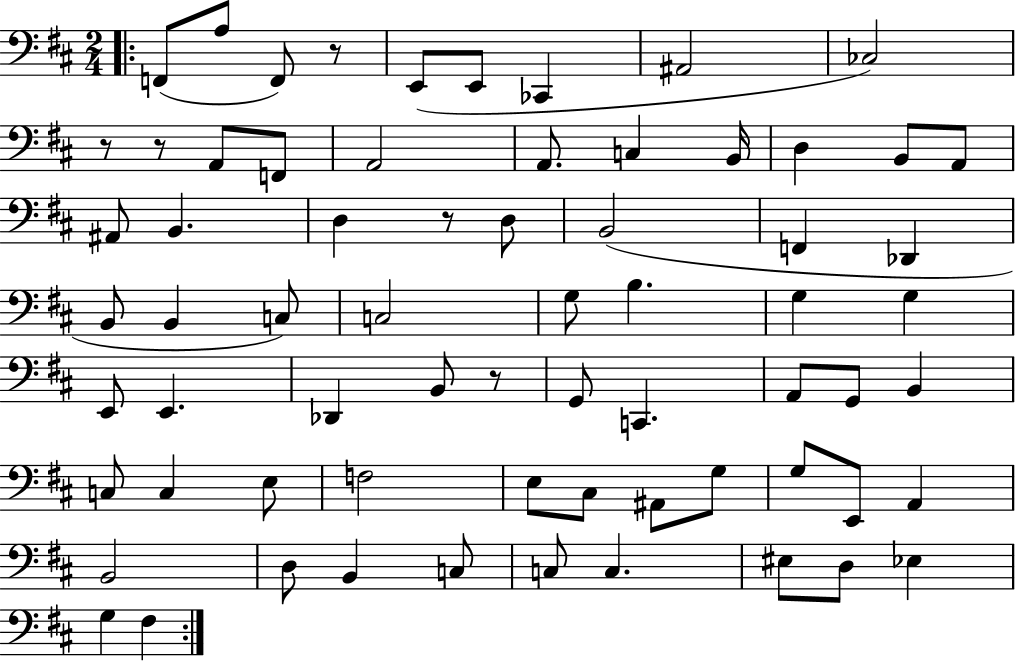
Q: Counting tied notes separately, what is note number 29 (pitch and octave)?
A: G3